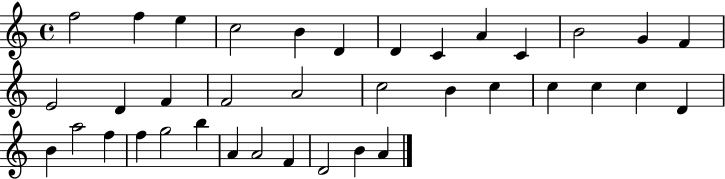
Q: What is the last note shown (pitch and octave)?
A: A4